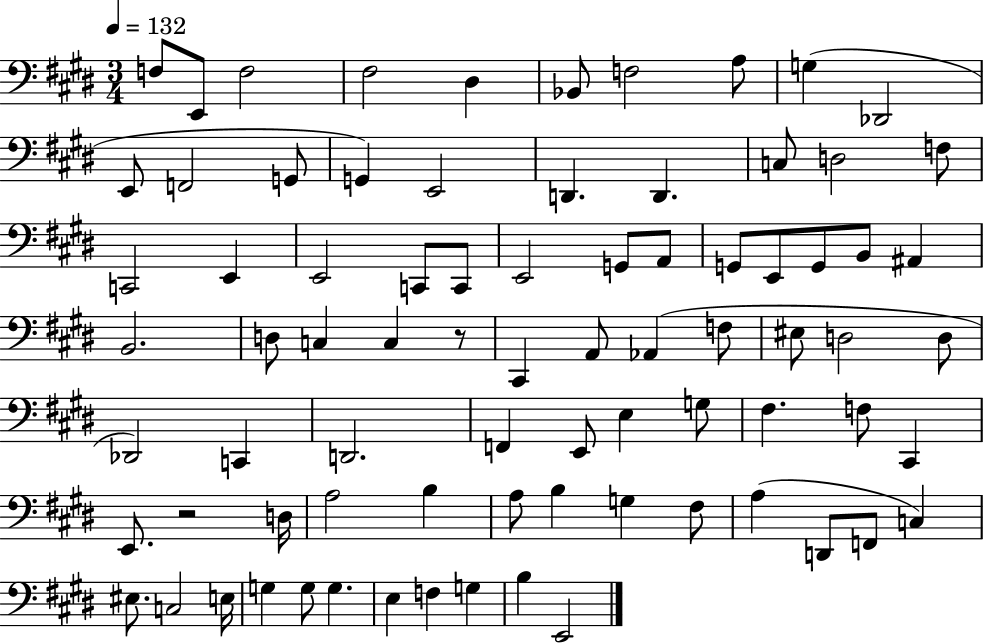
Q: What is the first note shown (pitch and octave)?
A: F3